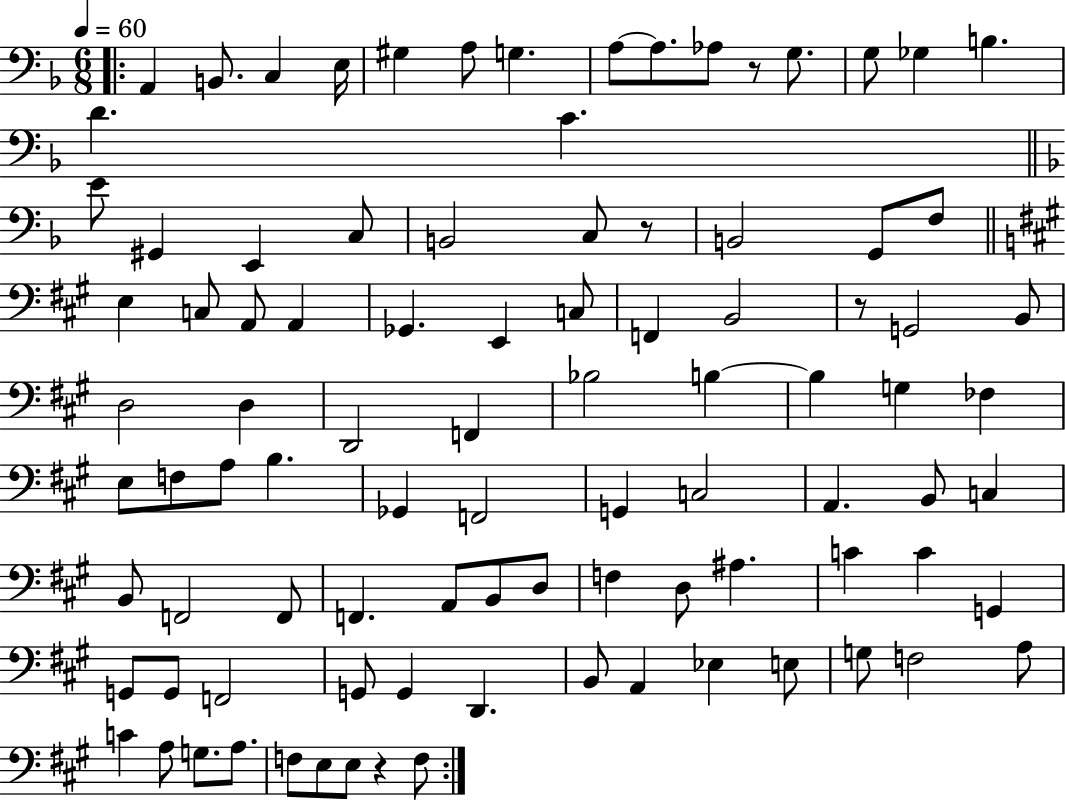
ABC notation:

X:1
T:
M:6/8
L:1/8
Q:1/4=60
K:F clef=bass
|: A,,2 =B,,3/2 C,2 E,/2 | ^G,2 A, =G,3 | A,- A,3/2 _A, z G,3/2 | G, _G,2 =B,3 |
D3 C3 ||
K:Dm clef=bass
E ^G,,2 E,,2 C, | =B,,4 C, z | =B,,4 G,, F, ||
K:A clef=bass
E,2 =C, A,, A,,2 | _G,,3 E,,2 =C, | =F,,2 B,,4 | z =G,,4 B,, |
D,4 D,2 | D,,4 =F,,2 | _B,4 =B,2- | B,2 =G,2 _F,2 |
E, =F, A, B,3 | _G,,2 =F,,4 | =G,,2 =C,4 | A,,3 B,, =C,2 |
B,, =F,,4 =F,, | =F,,3 A,, B,, D, | =F,2 D, ^A,3 | =C2 =C2 =G,,2 |
=G,, =G,, =F,,4 | =G,, =G,,2 D,,3 | B,, A,,2 _E,2 =E, | =G, =F,4 A, |
=C2 A, =G,3/2 A,3/2 | =F, E, E, z2 =F, :|